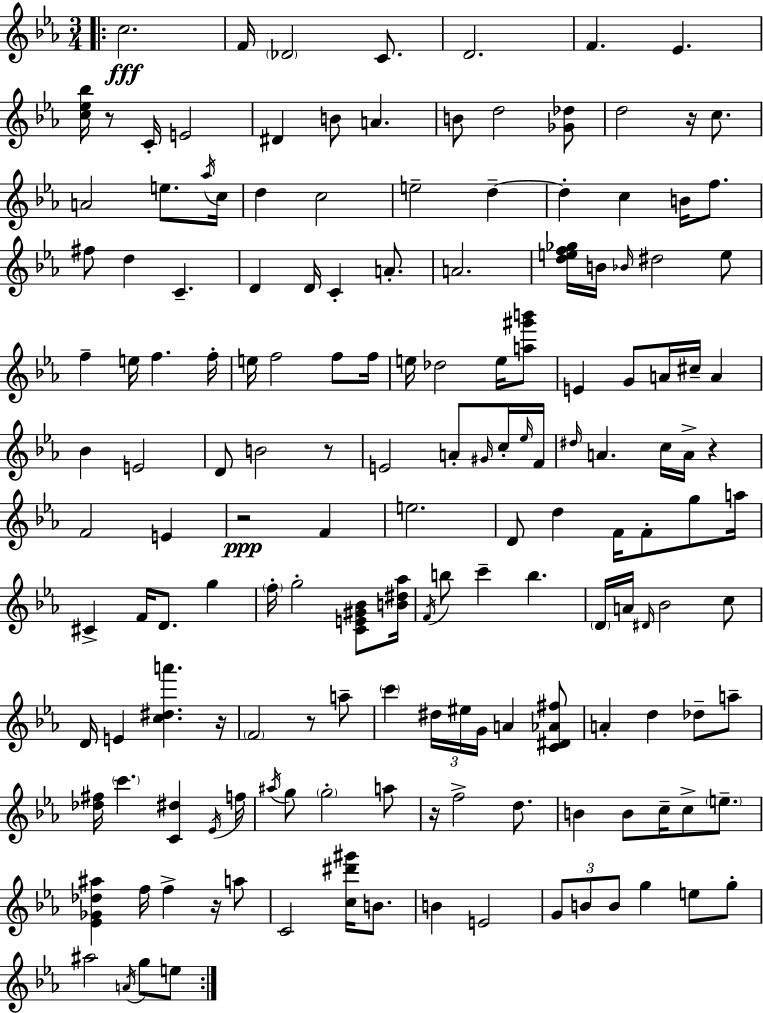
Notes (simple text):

C5/h. F4/s Db4/h C4/e. D4/h. F4/q. Eb4/q. [C5,Eb5,Bb5]/s R/e C4/s E4/h D#4/q B4/e A4/q. B4/e D5/h [Gb4,Db5]/e D5/h R/s C5/e. A4/h E5/e. {Ab5/s} C5/s D5/q C5/h E5/h D5/q D5/q C5/q B4/s F5/e. F#5/e D5/q C4/q. D4/q D4/s C4/q A4/e. A4/h. [D5,E5,F5,Gb5]/s B4/s {Bb4/s} D#5/h E5/e F5/q E5/s F5/q. F5/s E5/s F5/h F5/e F5/s E5/s Db5/h E5/s [A5,G#6,B6]/e E4/q G4/e A4/s C#5/s A4/q Bb4/q E4/h D4/e B4/h R/e E4/h A4/e {G#4/s} C5/s {Eb5/s} F4/s {D#5/s} A4/q. C5/s A4/s R/q F4/h E4/q R/h F4/q E5/h. D4/e D5/q F4/s F4/e G5/e A5/s C#4/q F4/s D4/e. G5/q F5/s G5/h [C4,E4,G#4,Bb4]/e [B4,D#5,Ab5]/s {F4/s} B5/e C6/q B5/q. D4/s A4/s {D#4/s} Bb4/h C5/e D4/s E4/q [C5,D#5,A6]/q. R/s F4/h R/e A5/e C6/q 3(D#5/s E#5/s G4/s) A4/q [C4,D#4,Ab4,F#5]/e A4/q D5/q Db5/e A5/e [Db5,F#5]/s C6/q. [C4,D#5]/q {Eb4/s} F5/s {A#5/s} G5/e G5/h A5/e R/s F5/h D5/e. B4/q B4/e C5/s C5/e E5/e. [Eb4,Gb4,Db5,A#5]/q F5/s F5/q R/s A5/e C4/h [C5,D#6,G#6]/s B4/e. B4/q E4/h 3(G4/e B4/e B4/e) G5/q E5/e G5/e A#5/h {A4/s} G5/e E5/e